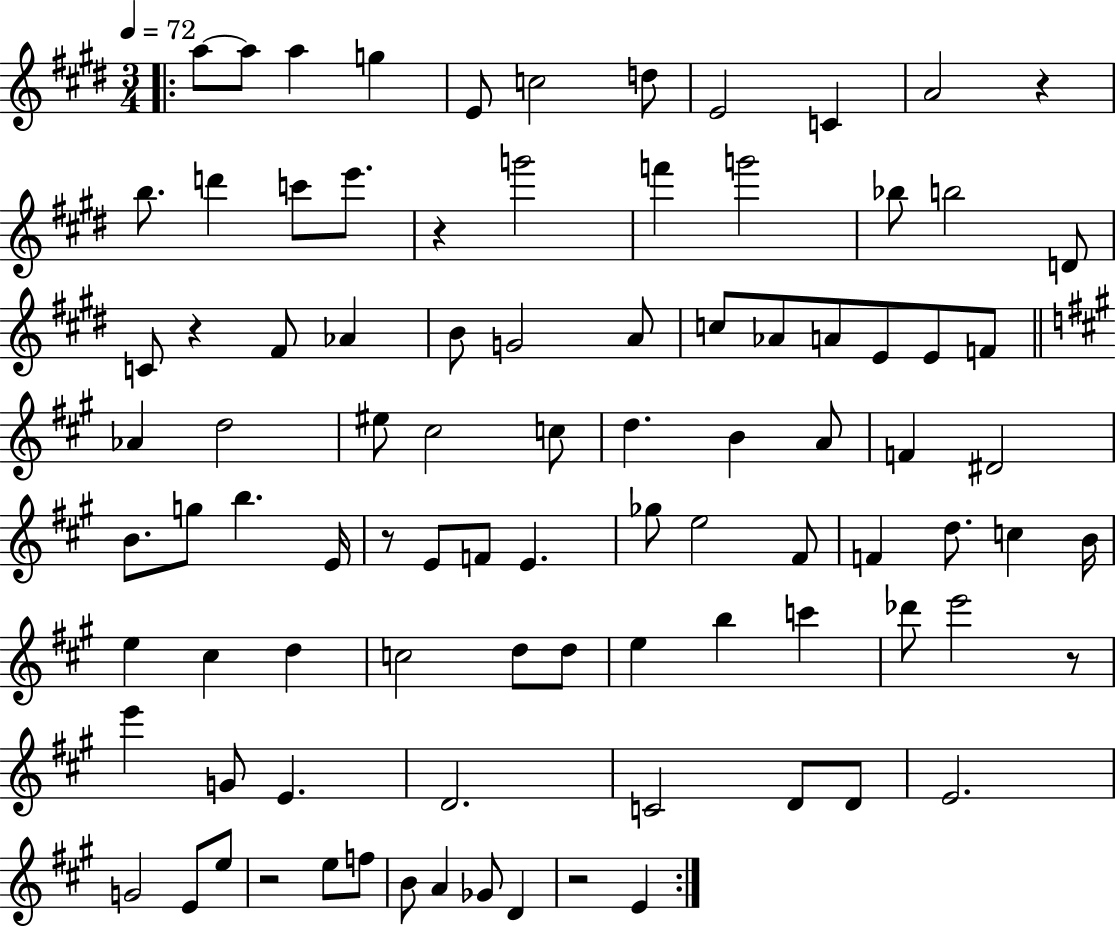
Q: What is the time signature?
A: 3/4